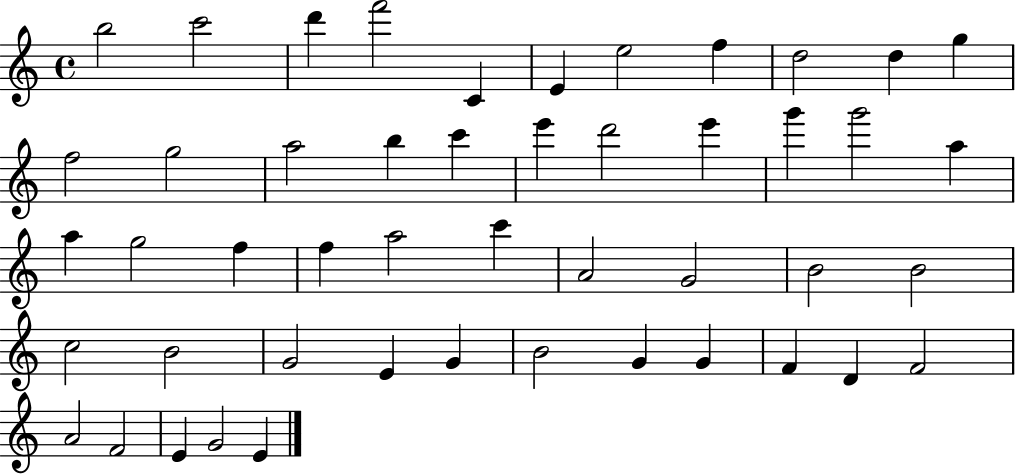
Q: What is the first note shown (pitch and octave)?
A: B5